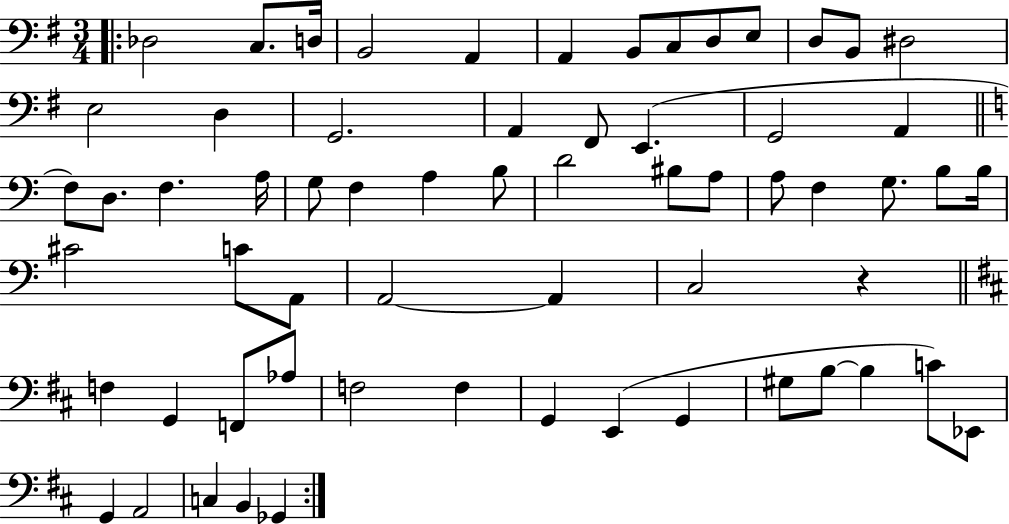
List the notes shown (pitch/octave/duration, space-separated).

Db3/h C3/e. D3/s B2/h A2/q A2/q B2/e C3/e D3/e E3/e D3/e B2/e D#3/h E3/h D3/q G2/h. A2/q F#2/e E2/q. G2/h A2/q F3/e D3/e. F3/q. A3/s G3/e F3/q A3/q B3/e D4/h B#3/e A3/e A3/e F3/q G3/e. B3/e B3/s C#4/h C4/e A2/e A2/h A2/q C3/h R/q F3/q G2/q F2/e Ab3/e F3/h F3/q G2/q E2/q G2/q G#3/e B3/e B3/q C4/e Eb2/e G2/q A2/h C3/q B2/q Gb2/q